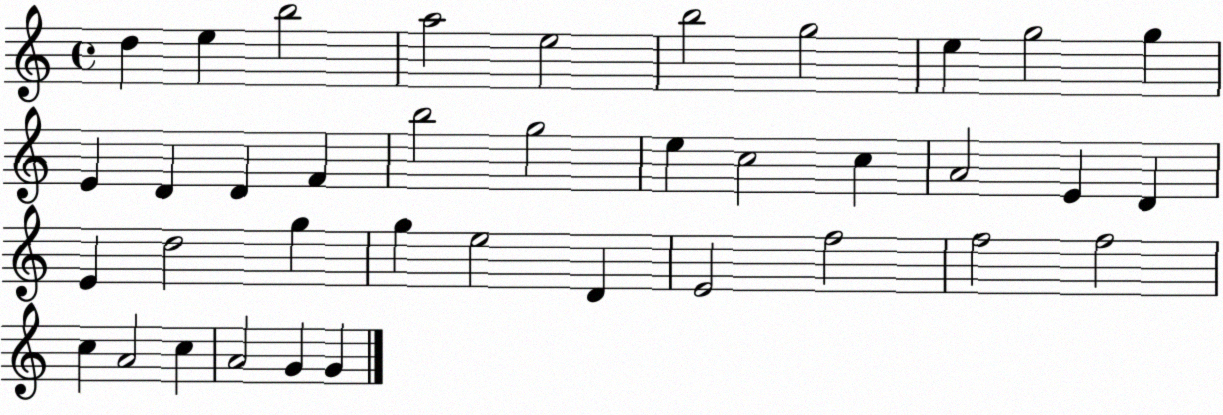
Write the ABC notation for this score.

X:1
T:
M:C
L:1/8
K:C
d2 e2 b4 | a4 e4 | b4 g4 | e2 g4 g2 |
E2 D2 D2 F2 | b4 g4 | e2 c4 c2 | A4 E2 D2 |
E2 d4 g2 | g2 e4 D2 | E4 f4 | f4 f4 |
c2 A4 c2 | A4 G2 G2 |]